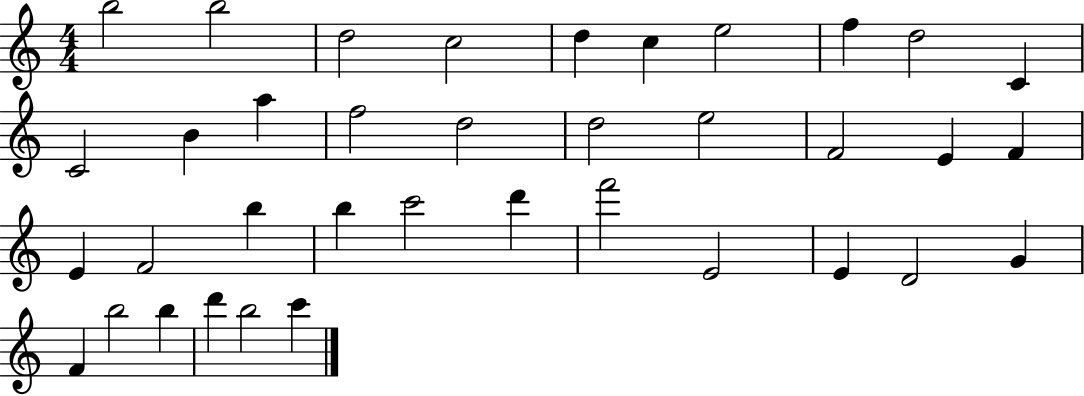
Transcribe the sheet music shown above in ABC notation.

X:1
T:
M:4/4
L:1/8
K:C
b4 b4 | d4 c4 | d2 c2 e4 | f2 d4 C2 |
C4 B2 a2 | f4 d4 | d4 e4 | F4 E2 F2 |
E2 F4 b2 | b2 c'4 d'2 | f'4 E4 | E2 D4 G2 |
F2 b4 b2 | d'2 b4 c'2 |]